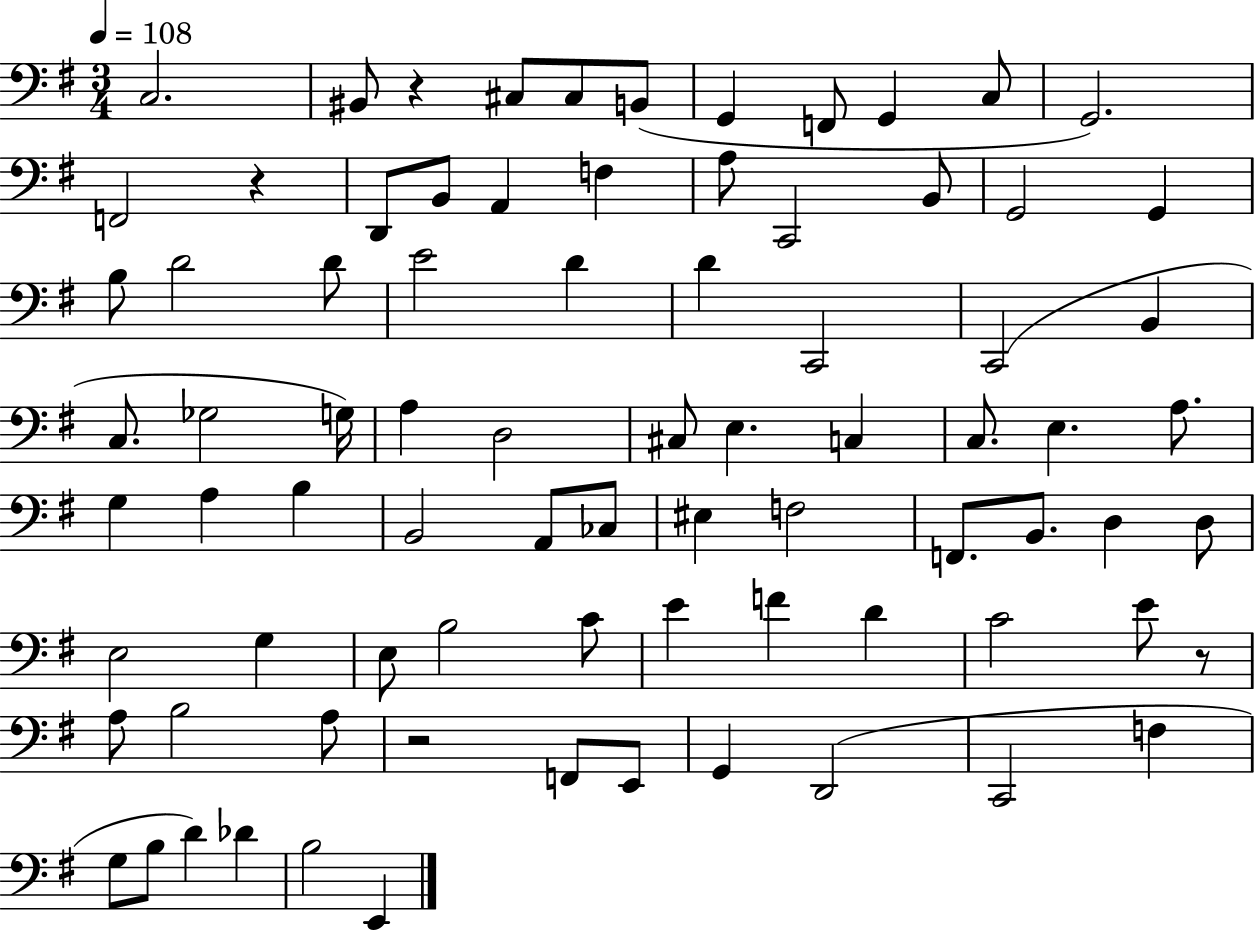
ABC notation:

X:1
T:
M:3/4
L:1/8
Q:1/4=108
K:G clef=bass
C,6 | ^B,, z2 ^C, ^C, (=B,, | G,,2 =F,, G,,2 C, | G,,6) |
=F,,4 z2 | D,, B,, A,,2 =F,2 | A, C,,4 B,, | G,,4 G,,2 |
B, D4 D | E4 D2 | D2 C,,4 | (C,,4 B,,2 |
C,3/2 _G,4 =G,/2) | A,2 D,4 | ^C, E,3 =C,2 | C,3/2 E,3 A,3/2 |
G,2 A,2 B,2 | B,,4 A,, _C, | ^E,2 =F,4 | =F,,3/2 B,,3/2 D,2 D, |
E,4 G,2 | E, B,4 C | E2 =F2 D2 | C4 E z |
A, B,4 A, | z4 =F,, E,, | G,,2 (D,,4 | C,,4 =F,2 |
G, B, D2) _D2 | B,4 E,,2 |]